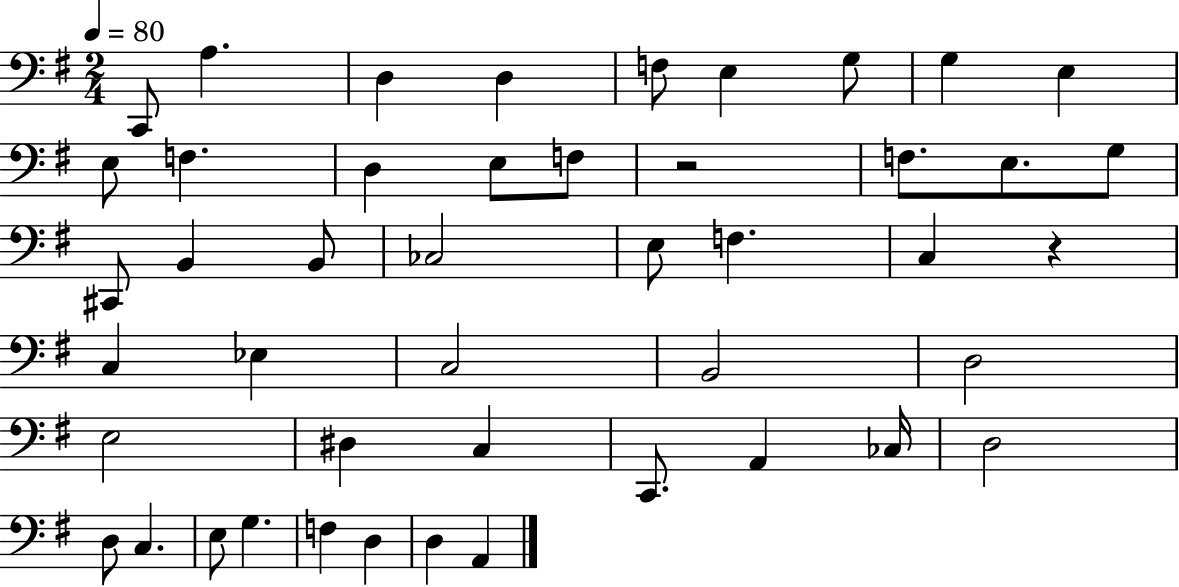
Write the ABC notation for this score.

X:1
T:
M:2/4
L:1/8
Q:1/4=80
K:G clef=bass
C,, A,3 | D,2 D,2 | =F, E,2 G, | G,2 E,2 |
E, =F,3 | D,2 E, =F, | z4 | =F,3/2 E,3/2 G, |
^C,, B,,2 B,, | _C,4 | E, =F,3 | C,2 z2 |
C,2 _E,2 | C,4 | B,,4 | D,4 |
E,4 | ^D,2 C,2 | C,,3/2 A,,2 _C,/2 | D,4 |
D, C,3 | E, G,3 | =F,2 D,2 | D,2 A,,2 |]